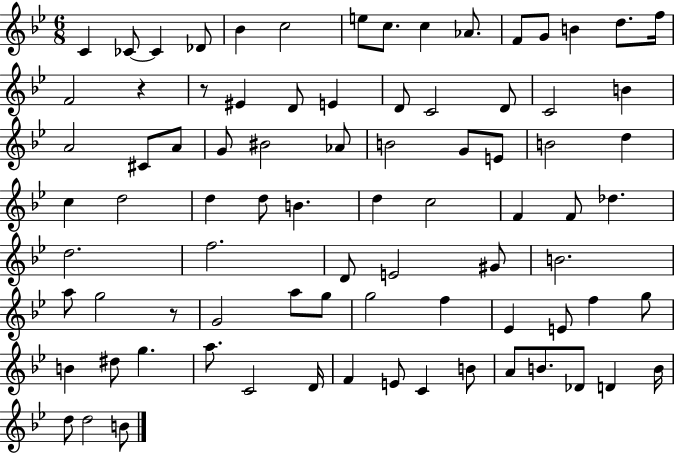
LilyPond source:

{
  \clef treble
  \numericTimeSignature
  \time 6/8
  \key bes \major
  c'4 ces'8~ ces'4 des'8 | bes'4 c''2 | e''8 c''8. c''4 aes'8. | f'8 g'8 b'4 d''8. f''16 | \break f'2 r4 | r8 eis'4 d'8 e'4 | d'8 c'2 d'8 | c'2 b'4 | \break a'2 cis'8 a'8 | g'8 bis'2 aes'8 | b'2 g'8 e'8 | b'2 d''4 | \break c''4 d''2 | d''4 d''8 b'4. | d''4 c''2 | f'4 f'8 des''4. | \break d''2. | f''2. | d'8 e'2 gis'8 | b'2. | \break a''8 g''2 r8 | g'2 a''8 g''8 | g''2 f''4 | ees'4 e'8 f''4 g''8 | \break b'4 dis''8 g''4. | a''8. c'2 d'16 | f'4 e'8 c'4 b'8 | a'8 b'8. des'8 d'4 b'16 | \break d''8 d''2 b'8 | \bar "|."
}